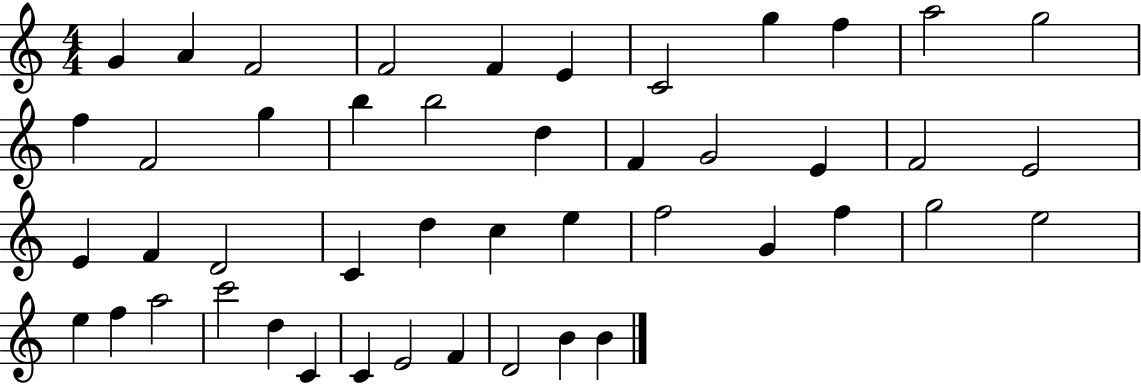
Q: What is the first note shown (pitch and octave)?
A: G4